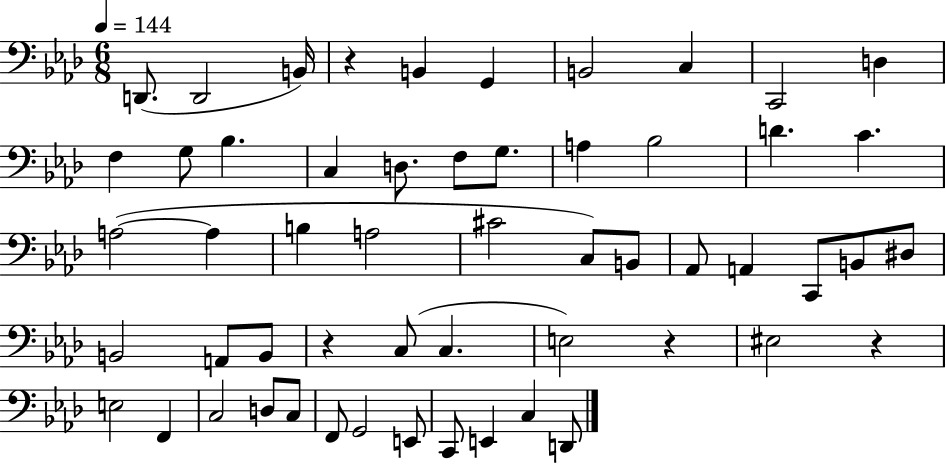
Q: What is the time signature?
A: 6/8